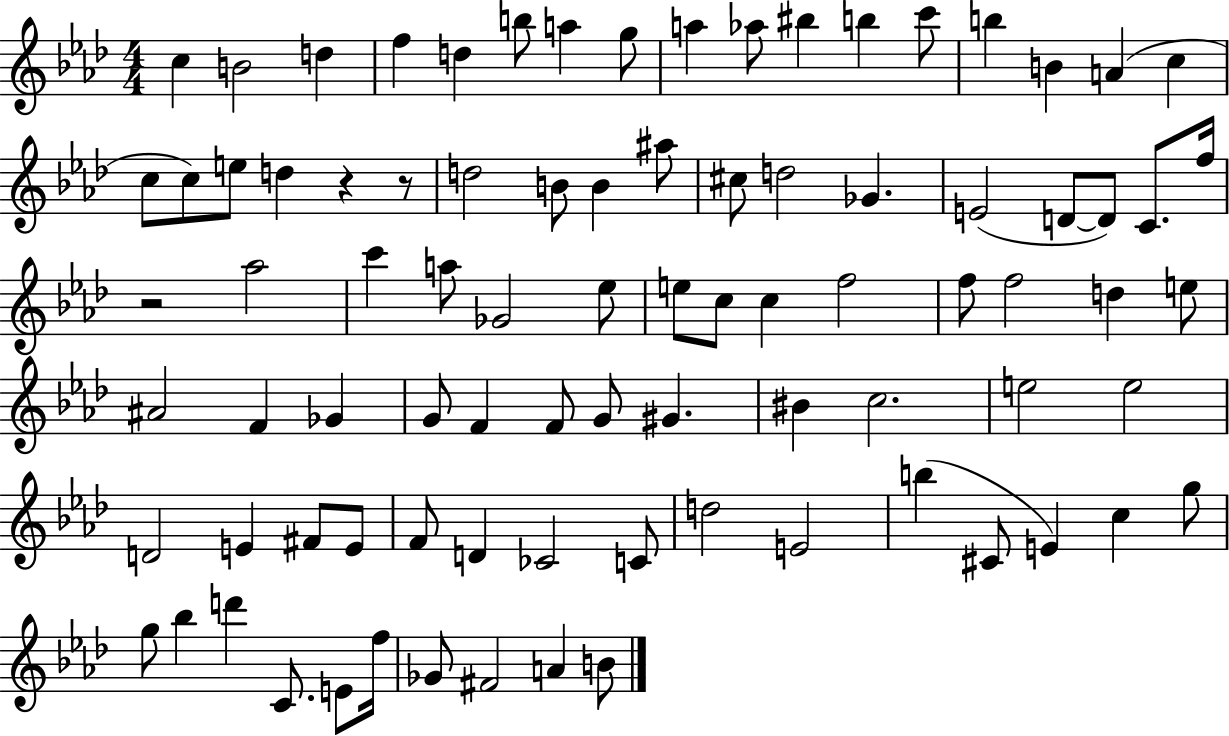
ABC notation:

X:1
T:
M:4/4
L:1/8
K:Ab
c2 =B4 =d2 | f2 =d2 =b =a2 g | =a2 _a ^b2 =b2 c' | =b2 =B2 (=A2 c2 |
c c) =e =d2 z2 z | =d4 =B =B2 ^a | ^c =d4 _G3 | (=E4 =D- =D) C3/2 f/2 |
z4 a4 | c'2 =a _G4 e | =e c c2 f4 | f f4 =d2 =e |
^A4 F2 _G2 | G F2 F G ^G3 | ^B2 c6 | =e4 =e4 |
=D4 =E2 ^F =E | F =D2 _C4 =C | =d4 =E4 | (=b2 ^C =E2) =c2 g |
g b2 =d'2 C3/2 =E f/2 | _G ^F4 =A2 =B |]